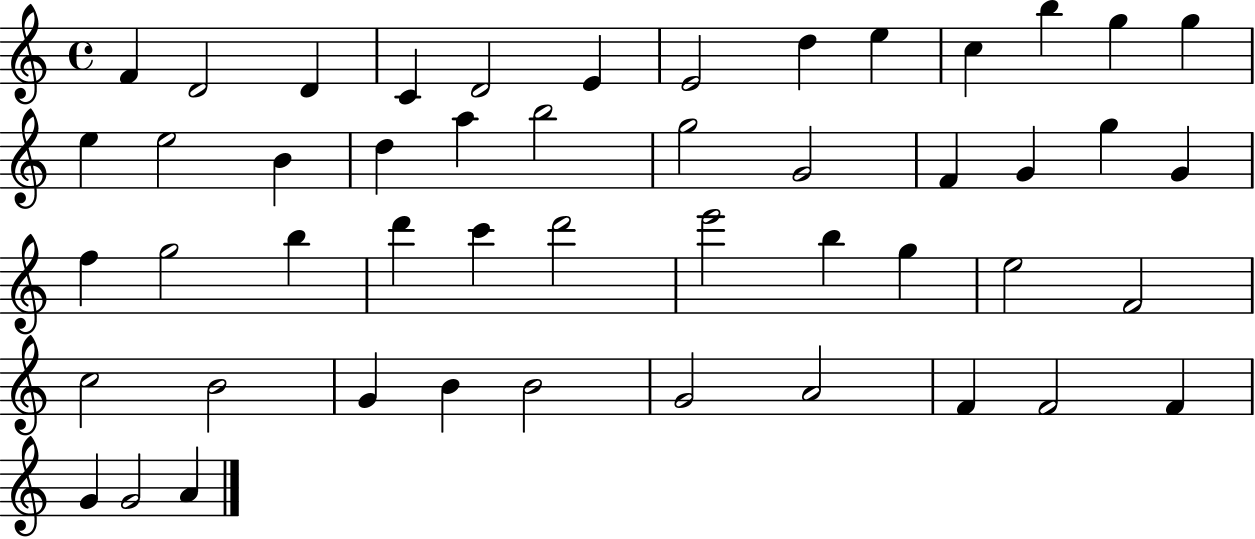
X:1
T:
M:C
L:1/8
K:C
F2 D4 D2 | C2 D4 E2 | E4 d2 e2 | c2 b2 g2 g2 |
e2 e4 B2 | d2 a2 b4 | g4 G4 | F2 G2 g2 G2 |
f2 g4 b2 | d'2 c'2 d'4 | e'4 b2 g2 | e4 F4 |
c4 B4 | G2 B2 B4 | G4 A4 | F2 F4 F2 |
G2 G4 A2 |]